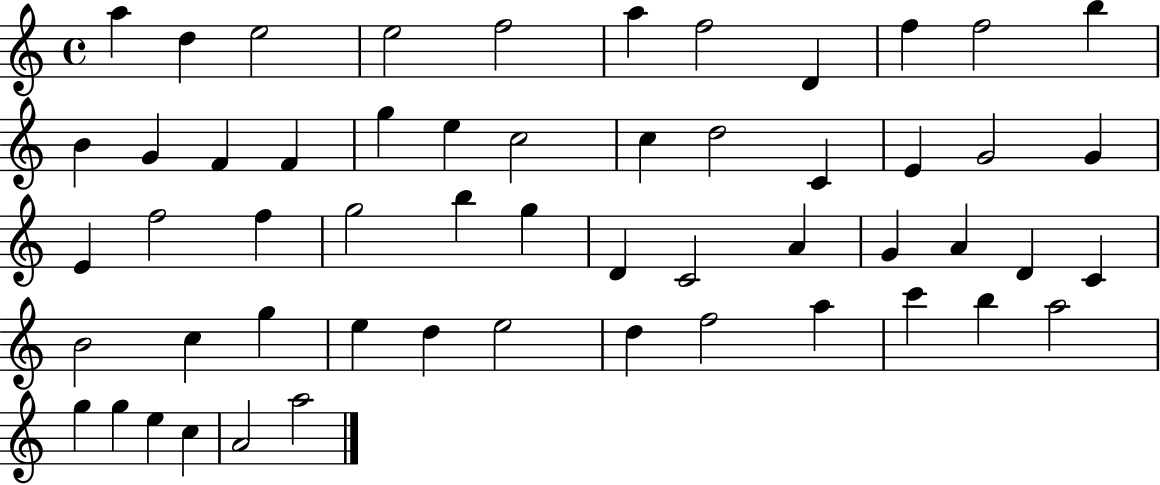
X:1
T:
M:C
L:1/8
K:C
a2 d2 e4 | e4 f4 | a2 f4 D2 | f2 f4 b2 |
B2 G2 F2 F2 | g2 e2 c4 | c2 d4 C2 | E2 G4 G2 |
E2 f4 f2 | g4 b2 g2 | D2 C4 A2 | G2 A2 D2 C2 |
B4 c2 g2 | e2 d2 e4 | d2 f4 a2 | c'2 b2 a4 |
g2 g2 e2 c2 | A4 a4 |]